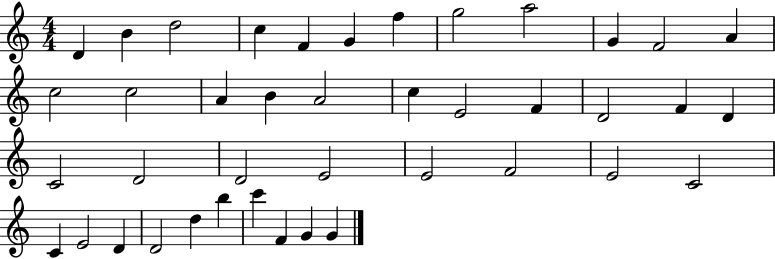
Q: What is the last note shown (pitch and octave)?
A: G4